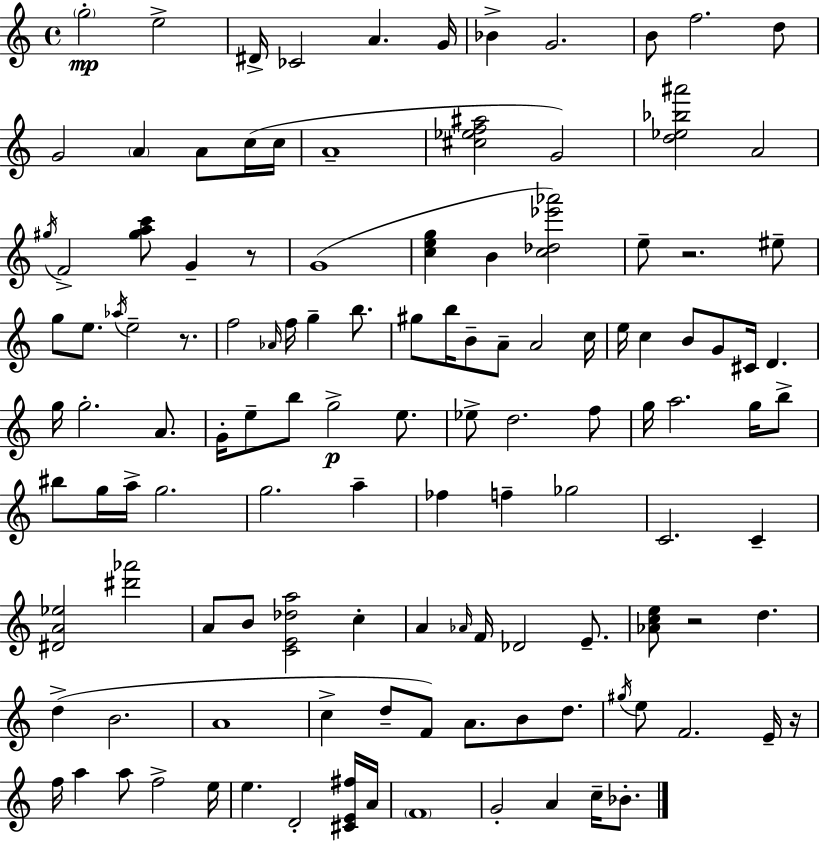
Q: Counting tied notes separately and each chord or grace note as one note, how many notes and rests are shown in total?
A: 123